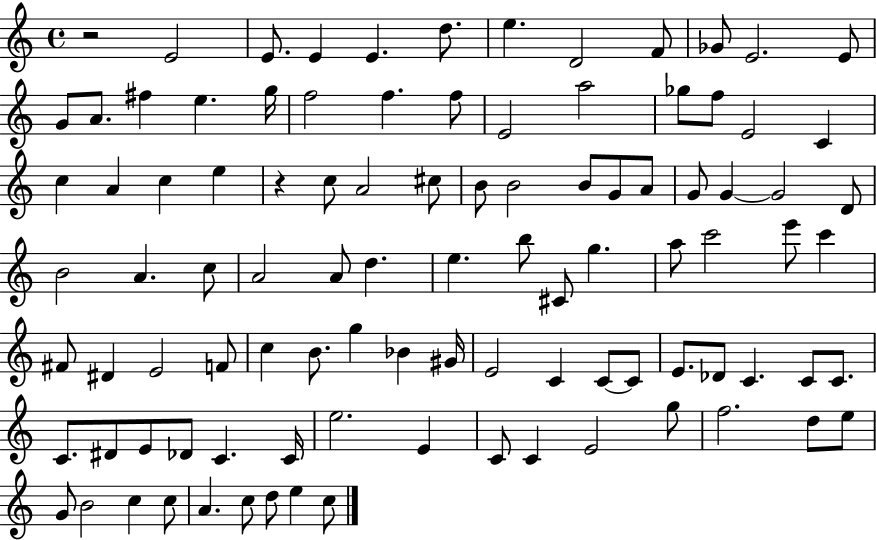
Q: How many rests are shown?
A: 2